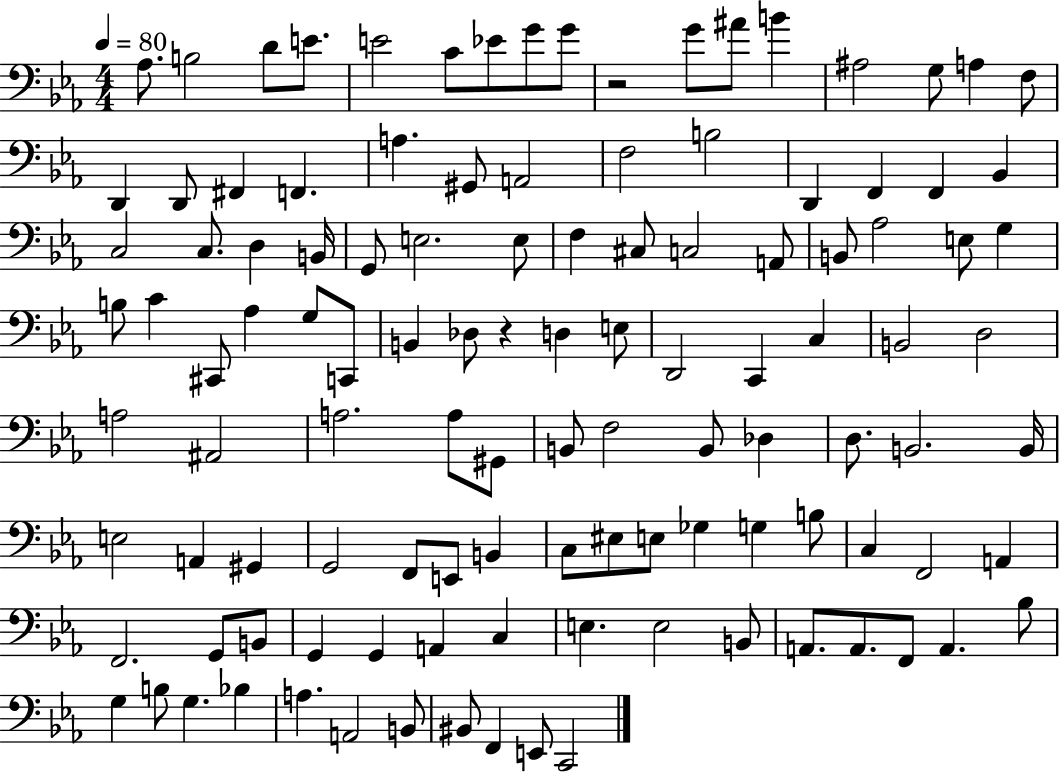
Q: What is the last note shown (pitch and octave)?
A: C2